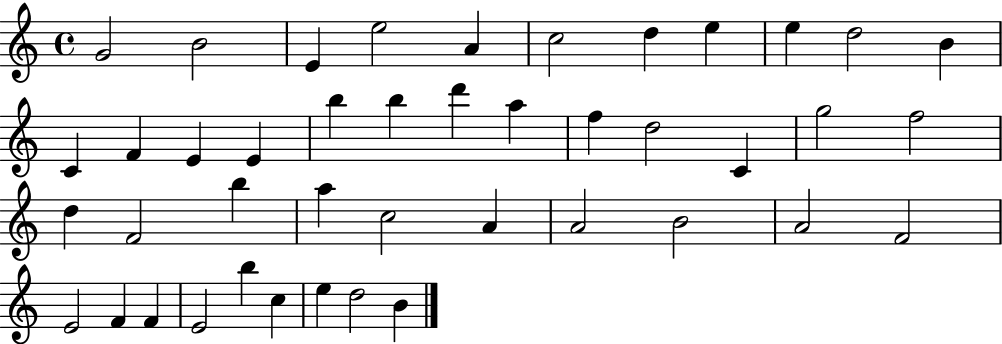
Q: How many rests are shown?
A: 0